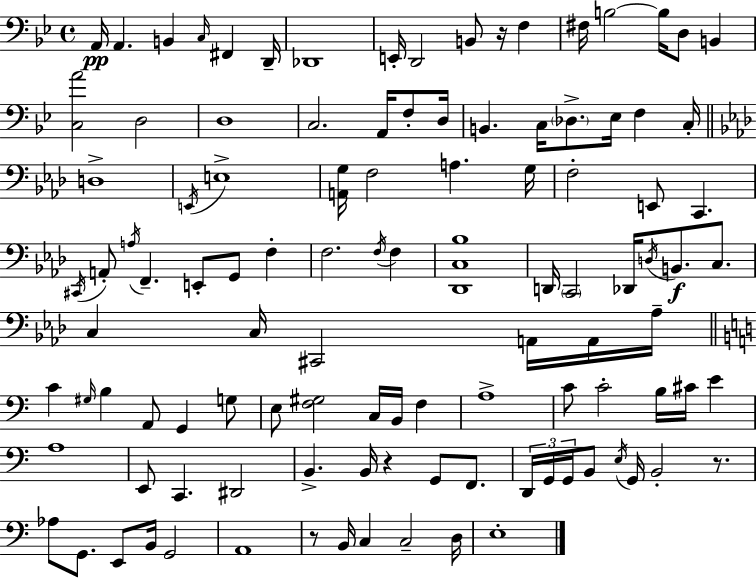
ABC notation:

X:1
T:
M:C
L:1/8
K:Bb clef=bass
!pp!A,,/2 A,,3 =B,,2 {C,/2} ^F,,2 !tenuto!D,,/2 | _D,,8 | .=E,,/2 D,,4 =B,, z/2 F,2 | ^F,/2 =B,4- =B,/2 D, =B,,2 |
[C,A]4 D,4 | D,8 | C,6 A,,/2 .F, D,/2 | =B,,3 C,/2 !accent!_D,3/2 E,/2 F,2 .C,/2 ||
K:Fm clef=bass
!accent!=D,8 | {/=E,,/2} !accent!=E,8 | [=A,,G,]/2 F,4 =A,3 G,/2 | .F,4 =E,, C,,3 |
{/^C,,/2} .=A,, {/=A,/2} !tenuto!F,,3 .=E,, G,, .F,2 | F,6 {/F,/2} F,2 | [D,,C,B,]8 | =D,,/2 C,,4 _D,,/2 {/=D,/2} !f!=B,,3/2 C,3/2 |
C,2 C,/2 ^C,,4 =A,,/2 =A,,/2 !tenuto!_A,/2 ||
K:C clef=bass
C2 {^G,/2} B,2 A,, =G,,2 =G, | E, [F,^G,]4 C,/2 B,,/2 F,2 | !accent!A,8 | C .C4 B,/2 ^C/2 E2 |
A,8 | E,, C,,3 ^D,,4 | !accent!B,,3 B,,/2 z2 G,, F,,3/2 | (3D,,/2 G,,/2 G,,/2 B,, {/E,/2} G,,/2 .B,,4 z3/2 |
_A, G,,3/2 E,, B,,/2 G,,4 | A,,8 | z B,,/2 C,2 !tenuto!C,4 D,/2 | .E,8 |]